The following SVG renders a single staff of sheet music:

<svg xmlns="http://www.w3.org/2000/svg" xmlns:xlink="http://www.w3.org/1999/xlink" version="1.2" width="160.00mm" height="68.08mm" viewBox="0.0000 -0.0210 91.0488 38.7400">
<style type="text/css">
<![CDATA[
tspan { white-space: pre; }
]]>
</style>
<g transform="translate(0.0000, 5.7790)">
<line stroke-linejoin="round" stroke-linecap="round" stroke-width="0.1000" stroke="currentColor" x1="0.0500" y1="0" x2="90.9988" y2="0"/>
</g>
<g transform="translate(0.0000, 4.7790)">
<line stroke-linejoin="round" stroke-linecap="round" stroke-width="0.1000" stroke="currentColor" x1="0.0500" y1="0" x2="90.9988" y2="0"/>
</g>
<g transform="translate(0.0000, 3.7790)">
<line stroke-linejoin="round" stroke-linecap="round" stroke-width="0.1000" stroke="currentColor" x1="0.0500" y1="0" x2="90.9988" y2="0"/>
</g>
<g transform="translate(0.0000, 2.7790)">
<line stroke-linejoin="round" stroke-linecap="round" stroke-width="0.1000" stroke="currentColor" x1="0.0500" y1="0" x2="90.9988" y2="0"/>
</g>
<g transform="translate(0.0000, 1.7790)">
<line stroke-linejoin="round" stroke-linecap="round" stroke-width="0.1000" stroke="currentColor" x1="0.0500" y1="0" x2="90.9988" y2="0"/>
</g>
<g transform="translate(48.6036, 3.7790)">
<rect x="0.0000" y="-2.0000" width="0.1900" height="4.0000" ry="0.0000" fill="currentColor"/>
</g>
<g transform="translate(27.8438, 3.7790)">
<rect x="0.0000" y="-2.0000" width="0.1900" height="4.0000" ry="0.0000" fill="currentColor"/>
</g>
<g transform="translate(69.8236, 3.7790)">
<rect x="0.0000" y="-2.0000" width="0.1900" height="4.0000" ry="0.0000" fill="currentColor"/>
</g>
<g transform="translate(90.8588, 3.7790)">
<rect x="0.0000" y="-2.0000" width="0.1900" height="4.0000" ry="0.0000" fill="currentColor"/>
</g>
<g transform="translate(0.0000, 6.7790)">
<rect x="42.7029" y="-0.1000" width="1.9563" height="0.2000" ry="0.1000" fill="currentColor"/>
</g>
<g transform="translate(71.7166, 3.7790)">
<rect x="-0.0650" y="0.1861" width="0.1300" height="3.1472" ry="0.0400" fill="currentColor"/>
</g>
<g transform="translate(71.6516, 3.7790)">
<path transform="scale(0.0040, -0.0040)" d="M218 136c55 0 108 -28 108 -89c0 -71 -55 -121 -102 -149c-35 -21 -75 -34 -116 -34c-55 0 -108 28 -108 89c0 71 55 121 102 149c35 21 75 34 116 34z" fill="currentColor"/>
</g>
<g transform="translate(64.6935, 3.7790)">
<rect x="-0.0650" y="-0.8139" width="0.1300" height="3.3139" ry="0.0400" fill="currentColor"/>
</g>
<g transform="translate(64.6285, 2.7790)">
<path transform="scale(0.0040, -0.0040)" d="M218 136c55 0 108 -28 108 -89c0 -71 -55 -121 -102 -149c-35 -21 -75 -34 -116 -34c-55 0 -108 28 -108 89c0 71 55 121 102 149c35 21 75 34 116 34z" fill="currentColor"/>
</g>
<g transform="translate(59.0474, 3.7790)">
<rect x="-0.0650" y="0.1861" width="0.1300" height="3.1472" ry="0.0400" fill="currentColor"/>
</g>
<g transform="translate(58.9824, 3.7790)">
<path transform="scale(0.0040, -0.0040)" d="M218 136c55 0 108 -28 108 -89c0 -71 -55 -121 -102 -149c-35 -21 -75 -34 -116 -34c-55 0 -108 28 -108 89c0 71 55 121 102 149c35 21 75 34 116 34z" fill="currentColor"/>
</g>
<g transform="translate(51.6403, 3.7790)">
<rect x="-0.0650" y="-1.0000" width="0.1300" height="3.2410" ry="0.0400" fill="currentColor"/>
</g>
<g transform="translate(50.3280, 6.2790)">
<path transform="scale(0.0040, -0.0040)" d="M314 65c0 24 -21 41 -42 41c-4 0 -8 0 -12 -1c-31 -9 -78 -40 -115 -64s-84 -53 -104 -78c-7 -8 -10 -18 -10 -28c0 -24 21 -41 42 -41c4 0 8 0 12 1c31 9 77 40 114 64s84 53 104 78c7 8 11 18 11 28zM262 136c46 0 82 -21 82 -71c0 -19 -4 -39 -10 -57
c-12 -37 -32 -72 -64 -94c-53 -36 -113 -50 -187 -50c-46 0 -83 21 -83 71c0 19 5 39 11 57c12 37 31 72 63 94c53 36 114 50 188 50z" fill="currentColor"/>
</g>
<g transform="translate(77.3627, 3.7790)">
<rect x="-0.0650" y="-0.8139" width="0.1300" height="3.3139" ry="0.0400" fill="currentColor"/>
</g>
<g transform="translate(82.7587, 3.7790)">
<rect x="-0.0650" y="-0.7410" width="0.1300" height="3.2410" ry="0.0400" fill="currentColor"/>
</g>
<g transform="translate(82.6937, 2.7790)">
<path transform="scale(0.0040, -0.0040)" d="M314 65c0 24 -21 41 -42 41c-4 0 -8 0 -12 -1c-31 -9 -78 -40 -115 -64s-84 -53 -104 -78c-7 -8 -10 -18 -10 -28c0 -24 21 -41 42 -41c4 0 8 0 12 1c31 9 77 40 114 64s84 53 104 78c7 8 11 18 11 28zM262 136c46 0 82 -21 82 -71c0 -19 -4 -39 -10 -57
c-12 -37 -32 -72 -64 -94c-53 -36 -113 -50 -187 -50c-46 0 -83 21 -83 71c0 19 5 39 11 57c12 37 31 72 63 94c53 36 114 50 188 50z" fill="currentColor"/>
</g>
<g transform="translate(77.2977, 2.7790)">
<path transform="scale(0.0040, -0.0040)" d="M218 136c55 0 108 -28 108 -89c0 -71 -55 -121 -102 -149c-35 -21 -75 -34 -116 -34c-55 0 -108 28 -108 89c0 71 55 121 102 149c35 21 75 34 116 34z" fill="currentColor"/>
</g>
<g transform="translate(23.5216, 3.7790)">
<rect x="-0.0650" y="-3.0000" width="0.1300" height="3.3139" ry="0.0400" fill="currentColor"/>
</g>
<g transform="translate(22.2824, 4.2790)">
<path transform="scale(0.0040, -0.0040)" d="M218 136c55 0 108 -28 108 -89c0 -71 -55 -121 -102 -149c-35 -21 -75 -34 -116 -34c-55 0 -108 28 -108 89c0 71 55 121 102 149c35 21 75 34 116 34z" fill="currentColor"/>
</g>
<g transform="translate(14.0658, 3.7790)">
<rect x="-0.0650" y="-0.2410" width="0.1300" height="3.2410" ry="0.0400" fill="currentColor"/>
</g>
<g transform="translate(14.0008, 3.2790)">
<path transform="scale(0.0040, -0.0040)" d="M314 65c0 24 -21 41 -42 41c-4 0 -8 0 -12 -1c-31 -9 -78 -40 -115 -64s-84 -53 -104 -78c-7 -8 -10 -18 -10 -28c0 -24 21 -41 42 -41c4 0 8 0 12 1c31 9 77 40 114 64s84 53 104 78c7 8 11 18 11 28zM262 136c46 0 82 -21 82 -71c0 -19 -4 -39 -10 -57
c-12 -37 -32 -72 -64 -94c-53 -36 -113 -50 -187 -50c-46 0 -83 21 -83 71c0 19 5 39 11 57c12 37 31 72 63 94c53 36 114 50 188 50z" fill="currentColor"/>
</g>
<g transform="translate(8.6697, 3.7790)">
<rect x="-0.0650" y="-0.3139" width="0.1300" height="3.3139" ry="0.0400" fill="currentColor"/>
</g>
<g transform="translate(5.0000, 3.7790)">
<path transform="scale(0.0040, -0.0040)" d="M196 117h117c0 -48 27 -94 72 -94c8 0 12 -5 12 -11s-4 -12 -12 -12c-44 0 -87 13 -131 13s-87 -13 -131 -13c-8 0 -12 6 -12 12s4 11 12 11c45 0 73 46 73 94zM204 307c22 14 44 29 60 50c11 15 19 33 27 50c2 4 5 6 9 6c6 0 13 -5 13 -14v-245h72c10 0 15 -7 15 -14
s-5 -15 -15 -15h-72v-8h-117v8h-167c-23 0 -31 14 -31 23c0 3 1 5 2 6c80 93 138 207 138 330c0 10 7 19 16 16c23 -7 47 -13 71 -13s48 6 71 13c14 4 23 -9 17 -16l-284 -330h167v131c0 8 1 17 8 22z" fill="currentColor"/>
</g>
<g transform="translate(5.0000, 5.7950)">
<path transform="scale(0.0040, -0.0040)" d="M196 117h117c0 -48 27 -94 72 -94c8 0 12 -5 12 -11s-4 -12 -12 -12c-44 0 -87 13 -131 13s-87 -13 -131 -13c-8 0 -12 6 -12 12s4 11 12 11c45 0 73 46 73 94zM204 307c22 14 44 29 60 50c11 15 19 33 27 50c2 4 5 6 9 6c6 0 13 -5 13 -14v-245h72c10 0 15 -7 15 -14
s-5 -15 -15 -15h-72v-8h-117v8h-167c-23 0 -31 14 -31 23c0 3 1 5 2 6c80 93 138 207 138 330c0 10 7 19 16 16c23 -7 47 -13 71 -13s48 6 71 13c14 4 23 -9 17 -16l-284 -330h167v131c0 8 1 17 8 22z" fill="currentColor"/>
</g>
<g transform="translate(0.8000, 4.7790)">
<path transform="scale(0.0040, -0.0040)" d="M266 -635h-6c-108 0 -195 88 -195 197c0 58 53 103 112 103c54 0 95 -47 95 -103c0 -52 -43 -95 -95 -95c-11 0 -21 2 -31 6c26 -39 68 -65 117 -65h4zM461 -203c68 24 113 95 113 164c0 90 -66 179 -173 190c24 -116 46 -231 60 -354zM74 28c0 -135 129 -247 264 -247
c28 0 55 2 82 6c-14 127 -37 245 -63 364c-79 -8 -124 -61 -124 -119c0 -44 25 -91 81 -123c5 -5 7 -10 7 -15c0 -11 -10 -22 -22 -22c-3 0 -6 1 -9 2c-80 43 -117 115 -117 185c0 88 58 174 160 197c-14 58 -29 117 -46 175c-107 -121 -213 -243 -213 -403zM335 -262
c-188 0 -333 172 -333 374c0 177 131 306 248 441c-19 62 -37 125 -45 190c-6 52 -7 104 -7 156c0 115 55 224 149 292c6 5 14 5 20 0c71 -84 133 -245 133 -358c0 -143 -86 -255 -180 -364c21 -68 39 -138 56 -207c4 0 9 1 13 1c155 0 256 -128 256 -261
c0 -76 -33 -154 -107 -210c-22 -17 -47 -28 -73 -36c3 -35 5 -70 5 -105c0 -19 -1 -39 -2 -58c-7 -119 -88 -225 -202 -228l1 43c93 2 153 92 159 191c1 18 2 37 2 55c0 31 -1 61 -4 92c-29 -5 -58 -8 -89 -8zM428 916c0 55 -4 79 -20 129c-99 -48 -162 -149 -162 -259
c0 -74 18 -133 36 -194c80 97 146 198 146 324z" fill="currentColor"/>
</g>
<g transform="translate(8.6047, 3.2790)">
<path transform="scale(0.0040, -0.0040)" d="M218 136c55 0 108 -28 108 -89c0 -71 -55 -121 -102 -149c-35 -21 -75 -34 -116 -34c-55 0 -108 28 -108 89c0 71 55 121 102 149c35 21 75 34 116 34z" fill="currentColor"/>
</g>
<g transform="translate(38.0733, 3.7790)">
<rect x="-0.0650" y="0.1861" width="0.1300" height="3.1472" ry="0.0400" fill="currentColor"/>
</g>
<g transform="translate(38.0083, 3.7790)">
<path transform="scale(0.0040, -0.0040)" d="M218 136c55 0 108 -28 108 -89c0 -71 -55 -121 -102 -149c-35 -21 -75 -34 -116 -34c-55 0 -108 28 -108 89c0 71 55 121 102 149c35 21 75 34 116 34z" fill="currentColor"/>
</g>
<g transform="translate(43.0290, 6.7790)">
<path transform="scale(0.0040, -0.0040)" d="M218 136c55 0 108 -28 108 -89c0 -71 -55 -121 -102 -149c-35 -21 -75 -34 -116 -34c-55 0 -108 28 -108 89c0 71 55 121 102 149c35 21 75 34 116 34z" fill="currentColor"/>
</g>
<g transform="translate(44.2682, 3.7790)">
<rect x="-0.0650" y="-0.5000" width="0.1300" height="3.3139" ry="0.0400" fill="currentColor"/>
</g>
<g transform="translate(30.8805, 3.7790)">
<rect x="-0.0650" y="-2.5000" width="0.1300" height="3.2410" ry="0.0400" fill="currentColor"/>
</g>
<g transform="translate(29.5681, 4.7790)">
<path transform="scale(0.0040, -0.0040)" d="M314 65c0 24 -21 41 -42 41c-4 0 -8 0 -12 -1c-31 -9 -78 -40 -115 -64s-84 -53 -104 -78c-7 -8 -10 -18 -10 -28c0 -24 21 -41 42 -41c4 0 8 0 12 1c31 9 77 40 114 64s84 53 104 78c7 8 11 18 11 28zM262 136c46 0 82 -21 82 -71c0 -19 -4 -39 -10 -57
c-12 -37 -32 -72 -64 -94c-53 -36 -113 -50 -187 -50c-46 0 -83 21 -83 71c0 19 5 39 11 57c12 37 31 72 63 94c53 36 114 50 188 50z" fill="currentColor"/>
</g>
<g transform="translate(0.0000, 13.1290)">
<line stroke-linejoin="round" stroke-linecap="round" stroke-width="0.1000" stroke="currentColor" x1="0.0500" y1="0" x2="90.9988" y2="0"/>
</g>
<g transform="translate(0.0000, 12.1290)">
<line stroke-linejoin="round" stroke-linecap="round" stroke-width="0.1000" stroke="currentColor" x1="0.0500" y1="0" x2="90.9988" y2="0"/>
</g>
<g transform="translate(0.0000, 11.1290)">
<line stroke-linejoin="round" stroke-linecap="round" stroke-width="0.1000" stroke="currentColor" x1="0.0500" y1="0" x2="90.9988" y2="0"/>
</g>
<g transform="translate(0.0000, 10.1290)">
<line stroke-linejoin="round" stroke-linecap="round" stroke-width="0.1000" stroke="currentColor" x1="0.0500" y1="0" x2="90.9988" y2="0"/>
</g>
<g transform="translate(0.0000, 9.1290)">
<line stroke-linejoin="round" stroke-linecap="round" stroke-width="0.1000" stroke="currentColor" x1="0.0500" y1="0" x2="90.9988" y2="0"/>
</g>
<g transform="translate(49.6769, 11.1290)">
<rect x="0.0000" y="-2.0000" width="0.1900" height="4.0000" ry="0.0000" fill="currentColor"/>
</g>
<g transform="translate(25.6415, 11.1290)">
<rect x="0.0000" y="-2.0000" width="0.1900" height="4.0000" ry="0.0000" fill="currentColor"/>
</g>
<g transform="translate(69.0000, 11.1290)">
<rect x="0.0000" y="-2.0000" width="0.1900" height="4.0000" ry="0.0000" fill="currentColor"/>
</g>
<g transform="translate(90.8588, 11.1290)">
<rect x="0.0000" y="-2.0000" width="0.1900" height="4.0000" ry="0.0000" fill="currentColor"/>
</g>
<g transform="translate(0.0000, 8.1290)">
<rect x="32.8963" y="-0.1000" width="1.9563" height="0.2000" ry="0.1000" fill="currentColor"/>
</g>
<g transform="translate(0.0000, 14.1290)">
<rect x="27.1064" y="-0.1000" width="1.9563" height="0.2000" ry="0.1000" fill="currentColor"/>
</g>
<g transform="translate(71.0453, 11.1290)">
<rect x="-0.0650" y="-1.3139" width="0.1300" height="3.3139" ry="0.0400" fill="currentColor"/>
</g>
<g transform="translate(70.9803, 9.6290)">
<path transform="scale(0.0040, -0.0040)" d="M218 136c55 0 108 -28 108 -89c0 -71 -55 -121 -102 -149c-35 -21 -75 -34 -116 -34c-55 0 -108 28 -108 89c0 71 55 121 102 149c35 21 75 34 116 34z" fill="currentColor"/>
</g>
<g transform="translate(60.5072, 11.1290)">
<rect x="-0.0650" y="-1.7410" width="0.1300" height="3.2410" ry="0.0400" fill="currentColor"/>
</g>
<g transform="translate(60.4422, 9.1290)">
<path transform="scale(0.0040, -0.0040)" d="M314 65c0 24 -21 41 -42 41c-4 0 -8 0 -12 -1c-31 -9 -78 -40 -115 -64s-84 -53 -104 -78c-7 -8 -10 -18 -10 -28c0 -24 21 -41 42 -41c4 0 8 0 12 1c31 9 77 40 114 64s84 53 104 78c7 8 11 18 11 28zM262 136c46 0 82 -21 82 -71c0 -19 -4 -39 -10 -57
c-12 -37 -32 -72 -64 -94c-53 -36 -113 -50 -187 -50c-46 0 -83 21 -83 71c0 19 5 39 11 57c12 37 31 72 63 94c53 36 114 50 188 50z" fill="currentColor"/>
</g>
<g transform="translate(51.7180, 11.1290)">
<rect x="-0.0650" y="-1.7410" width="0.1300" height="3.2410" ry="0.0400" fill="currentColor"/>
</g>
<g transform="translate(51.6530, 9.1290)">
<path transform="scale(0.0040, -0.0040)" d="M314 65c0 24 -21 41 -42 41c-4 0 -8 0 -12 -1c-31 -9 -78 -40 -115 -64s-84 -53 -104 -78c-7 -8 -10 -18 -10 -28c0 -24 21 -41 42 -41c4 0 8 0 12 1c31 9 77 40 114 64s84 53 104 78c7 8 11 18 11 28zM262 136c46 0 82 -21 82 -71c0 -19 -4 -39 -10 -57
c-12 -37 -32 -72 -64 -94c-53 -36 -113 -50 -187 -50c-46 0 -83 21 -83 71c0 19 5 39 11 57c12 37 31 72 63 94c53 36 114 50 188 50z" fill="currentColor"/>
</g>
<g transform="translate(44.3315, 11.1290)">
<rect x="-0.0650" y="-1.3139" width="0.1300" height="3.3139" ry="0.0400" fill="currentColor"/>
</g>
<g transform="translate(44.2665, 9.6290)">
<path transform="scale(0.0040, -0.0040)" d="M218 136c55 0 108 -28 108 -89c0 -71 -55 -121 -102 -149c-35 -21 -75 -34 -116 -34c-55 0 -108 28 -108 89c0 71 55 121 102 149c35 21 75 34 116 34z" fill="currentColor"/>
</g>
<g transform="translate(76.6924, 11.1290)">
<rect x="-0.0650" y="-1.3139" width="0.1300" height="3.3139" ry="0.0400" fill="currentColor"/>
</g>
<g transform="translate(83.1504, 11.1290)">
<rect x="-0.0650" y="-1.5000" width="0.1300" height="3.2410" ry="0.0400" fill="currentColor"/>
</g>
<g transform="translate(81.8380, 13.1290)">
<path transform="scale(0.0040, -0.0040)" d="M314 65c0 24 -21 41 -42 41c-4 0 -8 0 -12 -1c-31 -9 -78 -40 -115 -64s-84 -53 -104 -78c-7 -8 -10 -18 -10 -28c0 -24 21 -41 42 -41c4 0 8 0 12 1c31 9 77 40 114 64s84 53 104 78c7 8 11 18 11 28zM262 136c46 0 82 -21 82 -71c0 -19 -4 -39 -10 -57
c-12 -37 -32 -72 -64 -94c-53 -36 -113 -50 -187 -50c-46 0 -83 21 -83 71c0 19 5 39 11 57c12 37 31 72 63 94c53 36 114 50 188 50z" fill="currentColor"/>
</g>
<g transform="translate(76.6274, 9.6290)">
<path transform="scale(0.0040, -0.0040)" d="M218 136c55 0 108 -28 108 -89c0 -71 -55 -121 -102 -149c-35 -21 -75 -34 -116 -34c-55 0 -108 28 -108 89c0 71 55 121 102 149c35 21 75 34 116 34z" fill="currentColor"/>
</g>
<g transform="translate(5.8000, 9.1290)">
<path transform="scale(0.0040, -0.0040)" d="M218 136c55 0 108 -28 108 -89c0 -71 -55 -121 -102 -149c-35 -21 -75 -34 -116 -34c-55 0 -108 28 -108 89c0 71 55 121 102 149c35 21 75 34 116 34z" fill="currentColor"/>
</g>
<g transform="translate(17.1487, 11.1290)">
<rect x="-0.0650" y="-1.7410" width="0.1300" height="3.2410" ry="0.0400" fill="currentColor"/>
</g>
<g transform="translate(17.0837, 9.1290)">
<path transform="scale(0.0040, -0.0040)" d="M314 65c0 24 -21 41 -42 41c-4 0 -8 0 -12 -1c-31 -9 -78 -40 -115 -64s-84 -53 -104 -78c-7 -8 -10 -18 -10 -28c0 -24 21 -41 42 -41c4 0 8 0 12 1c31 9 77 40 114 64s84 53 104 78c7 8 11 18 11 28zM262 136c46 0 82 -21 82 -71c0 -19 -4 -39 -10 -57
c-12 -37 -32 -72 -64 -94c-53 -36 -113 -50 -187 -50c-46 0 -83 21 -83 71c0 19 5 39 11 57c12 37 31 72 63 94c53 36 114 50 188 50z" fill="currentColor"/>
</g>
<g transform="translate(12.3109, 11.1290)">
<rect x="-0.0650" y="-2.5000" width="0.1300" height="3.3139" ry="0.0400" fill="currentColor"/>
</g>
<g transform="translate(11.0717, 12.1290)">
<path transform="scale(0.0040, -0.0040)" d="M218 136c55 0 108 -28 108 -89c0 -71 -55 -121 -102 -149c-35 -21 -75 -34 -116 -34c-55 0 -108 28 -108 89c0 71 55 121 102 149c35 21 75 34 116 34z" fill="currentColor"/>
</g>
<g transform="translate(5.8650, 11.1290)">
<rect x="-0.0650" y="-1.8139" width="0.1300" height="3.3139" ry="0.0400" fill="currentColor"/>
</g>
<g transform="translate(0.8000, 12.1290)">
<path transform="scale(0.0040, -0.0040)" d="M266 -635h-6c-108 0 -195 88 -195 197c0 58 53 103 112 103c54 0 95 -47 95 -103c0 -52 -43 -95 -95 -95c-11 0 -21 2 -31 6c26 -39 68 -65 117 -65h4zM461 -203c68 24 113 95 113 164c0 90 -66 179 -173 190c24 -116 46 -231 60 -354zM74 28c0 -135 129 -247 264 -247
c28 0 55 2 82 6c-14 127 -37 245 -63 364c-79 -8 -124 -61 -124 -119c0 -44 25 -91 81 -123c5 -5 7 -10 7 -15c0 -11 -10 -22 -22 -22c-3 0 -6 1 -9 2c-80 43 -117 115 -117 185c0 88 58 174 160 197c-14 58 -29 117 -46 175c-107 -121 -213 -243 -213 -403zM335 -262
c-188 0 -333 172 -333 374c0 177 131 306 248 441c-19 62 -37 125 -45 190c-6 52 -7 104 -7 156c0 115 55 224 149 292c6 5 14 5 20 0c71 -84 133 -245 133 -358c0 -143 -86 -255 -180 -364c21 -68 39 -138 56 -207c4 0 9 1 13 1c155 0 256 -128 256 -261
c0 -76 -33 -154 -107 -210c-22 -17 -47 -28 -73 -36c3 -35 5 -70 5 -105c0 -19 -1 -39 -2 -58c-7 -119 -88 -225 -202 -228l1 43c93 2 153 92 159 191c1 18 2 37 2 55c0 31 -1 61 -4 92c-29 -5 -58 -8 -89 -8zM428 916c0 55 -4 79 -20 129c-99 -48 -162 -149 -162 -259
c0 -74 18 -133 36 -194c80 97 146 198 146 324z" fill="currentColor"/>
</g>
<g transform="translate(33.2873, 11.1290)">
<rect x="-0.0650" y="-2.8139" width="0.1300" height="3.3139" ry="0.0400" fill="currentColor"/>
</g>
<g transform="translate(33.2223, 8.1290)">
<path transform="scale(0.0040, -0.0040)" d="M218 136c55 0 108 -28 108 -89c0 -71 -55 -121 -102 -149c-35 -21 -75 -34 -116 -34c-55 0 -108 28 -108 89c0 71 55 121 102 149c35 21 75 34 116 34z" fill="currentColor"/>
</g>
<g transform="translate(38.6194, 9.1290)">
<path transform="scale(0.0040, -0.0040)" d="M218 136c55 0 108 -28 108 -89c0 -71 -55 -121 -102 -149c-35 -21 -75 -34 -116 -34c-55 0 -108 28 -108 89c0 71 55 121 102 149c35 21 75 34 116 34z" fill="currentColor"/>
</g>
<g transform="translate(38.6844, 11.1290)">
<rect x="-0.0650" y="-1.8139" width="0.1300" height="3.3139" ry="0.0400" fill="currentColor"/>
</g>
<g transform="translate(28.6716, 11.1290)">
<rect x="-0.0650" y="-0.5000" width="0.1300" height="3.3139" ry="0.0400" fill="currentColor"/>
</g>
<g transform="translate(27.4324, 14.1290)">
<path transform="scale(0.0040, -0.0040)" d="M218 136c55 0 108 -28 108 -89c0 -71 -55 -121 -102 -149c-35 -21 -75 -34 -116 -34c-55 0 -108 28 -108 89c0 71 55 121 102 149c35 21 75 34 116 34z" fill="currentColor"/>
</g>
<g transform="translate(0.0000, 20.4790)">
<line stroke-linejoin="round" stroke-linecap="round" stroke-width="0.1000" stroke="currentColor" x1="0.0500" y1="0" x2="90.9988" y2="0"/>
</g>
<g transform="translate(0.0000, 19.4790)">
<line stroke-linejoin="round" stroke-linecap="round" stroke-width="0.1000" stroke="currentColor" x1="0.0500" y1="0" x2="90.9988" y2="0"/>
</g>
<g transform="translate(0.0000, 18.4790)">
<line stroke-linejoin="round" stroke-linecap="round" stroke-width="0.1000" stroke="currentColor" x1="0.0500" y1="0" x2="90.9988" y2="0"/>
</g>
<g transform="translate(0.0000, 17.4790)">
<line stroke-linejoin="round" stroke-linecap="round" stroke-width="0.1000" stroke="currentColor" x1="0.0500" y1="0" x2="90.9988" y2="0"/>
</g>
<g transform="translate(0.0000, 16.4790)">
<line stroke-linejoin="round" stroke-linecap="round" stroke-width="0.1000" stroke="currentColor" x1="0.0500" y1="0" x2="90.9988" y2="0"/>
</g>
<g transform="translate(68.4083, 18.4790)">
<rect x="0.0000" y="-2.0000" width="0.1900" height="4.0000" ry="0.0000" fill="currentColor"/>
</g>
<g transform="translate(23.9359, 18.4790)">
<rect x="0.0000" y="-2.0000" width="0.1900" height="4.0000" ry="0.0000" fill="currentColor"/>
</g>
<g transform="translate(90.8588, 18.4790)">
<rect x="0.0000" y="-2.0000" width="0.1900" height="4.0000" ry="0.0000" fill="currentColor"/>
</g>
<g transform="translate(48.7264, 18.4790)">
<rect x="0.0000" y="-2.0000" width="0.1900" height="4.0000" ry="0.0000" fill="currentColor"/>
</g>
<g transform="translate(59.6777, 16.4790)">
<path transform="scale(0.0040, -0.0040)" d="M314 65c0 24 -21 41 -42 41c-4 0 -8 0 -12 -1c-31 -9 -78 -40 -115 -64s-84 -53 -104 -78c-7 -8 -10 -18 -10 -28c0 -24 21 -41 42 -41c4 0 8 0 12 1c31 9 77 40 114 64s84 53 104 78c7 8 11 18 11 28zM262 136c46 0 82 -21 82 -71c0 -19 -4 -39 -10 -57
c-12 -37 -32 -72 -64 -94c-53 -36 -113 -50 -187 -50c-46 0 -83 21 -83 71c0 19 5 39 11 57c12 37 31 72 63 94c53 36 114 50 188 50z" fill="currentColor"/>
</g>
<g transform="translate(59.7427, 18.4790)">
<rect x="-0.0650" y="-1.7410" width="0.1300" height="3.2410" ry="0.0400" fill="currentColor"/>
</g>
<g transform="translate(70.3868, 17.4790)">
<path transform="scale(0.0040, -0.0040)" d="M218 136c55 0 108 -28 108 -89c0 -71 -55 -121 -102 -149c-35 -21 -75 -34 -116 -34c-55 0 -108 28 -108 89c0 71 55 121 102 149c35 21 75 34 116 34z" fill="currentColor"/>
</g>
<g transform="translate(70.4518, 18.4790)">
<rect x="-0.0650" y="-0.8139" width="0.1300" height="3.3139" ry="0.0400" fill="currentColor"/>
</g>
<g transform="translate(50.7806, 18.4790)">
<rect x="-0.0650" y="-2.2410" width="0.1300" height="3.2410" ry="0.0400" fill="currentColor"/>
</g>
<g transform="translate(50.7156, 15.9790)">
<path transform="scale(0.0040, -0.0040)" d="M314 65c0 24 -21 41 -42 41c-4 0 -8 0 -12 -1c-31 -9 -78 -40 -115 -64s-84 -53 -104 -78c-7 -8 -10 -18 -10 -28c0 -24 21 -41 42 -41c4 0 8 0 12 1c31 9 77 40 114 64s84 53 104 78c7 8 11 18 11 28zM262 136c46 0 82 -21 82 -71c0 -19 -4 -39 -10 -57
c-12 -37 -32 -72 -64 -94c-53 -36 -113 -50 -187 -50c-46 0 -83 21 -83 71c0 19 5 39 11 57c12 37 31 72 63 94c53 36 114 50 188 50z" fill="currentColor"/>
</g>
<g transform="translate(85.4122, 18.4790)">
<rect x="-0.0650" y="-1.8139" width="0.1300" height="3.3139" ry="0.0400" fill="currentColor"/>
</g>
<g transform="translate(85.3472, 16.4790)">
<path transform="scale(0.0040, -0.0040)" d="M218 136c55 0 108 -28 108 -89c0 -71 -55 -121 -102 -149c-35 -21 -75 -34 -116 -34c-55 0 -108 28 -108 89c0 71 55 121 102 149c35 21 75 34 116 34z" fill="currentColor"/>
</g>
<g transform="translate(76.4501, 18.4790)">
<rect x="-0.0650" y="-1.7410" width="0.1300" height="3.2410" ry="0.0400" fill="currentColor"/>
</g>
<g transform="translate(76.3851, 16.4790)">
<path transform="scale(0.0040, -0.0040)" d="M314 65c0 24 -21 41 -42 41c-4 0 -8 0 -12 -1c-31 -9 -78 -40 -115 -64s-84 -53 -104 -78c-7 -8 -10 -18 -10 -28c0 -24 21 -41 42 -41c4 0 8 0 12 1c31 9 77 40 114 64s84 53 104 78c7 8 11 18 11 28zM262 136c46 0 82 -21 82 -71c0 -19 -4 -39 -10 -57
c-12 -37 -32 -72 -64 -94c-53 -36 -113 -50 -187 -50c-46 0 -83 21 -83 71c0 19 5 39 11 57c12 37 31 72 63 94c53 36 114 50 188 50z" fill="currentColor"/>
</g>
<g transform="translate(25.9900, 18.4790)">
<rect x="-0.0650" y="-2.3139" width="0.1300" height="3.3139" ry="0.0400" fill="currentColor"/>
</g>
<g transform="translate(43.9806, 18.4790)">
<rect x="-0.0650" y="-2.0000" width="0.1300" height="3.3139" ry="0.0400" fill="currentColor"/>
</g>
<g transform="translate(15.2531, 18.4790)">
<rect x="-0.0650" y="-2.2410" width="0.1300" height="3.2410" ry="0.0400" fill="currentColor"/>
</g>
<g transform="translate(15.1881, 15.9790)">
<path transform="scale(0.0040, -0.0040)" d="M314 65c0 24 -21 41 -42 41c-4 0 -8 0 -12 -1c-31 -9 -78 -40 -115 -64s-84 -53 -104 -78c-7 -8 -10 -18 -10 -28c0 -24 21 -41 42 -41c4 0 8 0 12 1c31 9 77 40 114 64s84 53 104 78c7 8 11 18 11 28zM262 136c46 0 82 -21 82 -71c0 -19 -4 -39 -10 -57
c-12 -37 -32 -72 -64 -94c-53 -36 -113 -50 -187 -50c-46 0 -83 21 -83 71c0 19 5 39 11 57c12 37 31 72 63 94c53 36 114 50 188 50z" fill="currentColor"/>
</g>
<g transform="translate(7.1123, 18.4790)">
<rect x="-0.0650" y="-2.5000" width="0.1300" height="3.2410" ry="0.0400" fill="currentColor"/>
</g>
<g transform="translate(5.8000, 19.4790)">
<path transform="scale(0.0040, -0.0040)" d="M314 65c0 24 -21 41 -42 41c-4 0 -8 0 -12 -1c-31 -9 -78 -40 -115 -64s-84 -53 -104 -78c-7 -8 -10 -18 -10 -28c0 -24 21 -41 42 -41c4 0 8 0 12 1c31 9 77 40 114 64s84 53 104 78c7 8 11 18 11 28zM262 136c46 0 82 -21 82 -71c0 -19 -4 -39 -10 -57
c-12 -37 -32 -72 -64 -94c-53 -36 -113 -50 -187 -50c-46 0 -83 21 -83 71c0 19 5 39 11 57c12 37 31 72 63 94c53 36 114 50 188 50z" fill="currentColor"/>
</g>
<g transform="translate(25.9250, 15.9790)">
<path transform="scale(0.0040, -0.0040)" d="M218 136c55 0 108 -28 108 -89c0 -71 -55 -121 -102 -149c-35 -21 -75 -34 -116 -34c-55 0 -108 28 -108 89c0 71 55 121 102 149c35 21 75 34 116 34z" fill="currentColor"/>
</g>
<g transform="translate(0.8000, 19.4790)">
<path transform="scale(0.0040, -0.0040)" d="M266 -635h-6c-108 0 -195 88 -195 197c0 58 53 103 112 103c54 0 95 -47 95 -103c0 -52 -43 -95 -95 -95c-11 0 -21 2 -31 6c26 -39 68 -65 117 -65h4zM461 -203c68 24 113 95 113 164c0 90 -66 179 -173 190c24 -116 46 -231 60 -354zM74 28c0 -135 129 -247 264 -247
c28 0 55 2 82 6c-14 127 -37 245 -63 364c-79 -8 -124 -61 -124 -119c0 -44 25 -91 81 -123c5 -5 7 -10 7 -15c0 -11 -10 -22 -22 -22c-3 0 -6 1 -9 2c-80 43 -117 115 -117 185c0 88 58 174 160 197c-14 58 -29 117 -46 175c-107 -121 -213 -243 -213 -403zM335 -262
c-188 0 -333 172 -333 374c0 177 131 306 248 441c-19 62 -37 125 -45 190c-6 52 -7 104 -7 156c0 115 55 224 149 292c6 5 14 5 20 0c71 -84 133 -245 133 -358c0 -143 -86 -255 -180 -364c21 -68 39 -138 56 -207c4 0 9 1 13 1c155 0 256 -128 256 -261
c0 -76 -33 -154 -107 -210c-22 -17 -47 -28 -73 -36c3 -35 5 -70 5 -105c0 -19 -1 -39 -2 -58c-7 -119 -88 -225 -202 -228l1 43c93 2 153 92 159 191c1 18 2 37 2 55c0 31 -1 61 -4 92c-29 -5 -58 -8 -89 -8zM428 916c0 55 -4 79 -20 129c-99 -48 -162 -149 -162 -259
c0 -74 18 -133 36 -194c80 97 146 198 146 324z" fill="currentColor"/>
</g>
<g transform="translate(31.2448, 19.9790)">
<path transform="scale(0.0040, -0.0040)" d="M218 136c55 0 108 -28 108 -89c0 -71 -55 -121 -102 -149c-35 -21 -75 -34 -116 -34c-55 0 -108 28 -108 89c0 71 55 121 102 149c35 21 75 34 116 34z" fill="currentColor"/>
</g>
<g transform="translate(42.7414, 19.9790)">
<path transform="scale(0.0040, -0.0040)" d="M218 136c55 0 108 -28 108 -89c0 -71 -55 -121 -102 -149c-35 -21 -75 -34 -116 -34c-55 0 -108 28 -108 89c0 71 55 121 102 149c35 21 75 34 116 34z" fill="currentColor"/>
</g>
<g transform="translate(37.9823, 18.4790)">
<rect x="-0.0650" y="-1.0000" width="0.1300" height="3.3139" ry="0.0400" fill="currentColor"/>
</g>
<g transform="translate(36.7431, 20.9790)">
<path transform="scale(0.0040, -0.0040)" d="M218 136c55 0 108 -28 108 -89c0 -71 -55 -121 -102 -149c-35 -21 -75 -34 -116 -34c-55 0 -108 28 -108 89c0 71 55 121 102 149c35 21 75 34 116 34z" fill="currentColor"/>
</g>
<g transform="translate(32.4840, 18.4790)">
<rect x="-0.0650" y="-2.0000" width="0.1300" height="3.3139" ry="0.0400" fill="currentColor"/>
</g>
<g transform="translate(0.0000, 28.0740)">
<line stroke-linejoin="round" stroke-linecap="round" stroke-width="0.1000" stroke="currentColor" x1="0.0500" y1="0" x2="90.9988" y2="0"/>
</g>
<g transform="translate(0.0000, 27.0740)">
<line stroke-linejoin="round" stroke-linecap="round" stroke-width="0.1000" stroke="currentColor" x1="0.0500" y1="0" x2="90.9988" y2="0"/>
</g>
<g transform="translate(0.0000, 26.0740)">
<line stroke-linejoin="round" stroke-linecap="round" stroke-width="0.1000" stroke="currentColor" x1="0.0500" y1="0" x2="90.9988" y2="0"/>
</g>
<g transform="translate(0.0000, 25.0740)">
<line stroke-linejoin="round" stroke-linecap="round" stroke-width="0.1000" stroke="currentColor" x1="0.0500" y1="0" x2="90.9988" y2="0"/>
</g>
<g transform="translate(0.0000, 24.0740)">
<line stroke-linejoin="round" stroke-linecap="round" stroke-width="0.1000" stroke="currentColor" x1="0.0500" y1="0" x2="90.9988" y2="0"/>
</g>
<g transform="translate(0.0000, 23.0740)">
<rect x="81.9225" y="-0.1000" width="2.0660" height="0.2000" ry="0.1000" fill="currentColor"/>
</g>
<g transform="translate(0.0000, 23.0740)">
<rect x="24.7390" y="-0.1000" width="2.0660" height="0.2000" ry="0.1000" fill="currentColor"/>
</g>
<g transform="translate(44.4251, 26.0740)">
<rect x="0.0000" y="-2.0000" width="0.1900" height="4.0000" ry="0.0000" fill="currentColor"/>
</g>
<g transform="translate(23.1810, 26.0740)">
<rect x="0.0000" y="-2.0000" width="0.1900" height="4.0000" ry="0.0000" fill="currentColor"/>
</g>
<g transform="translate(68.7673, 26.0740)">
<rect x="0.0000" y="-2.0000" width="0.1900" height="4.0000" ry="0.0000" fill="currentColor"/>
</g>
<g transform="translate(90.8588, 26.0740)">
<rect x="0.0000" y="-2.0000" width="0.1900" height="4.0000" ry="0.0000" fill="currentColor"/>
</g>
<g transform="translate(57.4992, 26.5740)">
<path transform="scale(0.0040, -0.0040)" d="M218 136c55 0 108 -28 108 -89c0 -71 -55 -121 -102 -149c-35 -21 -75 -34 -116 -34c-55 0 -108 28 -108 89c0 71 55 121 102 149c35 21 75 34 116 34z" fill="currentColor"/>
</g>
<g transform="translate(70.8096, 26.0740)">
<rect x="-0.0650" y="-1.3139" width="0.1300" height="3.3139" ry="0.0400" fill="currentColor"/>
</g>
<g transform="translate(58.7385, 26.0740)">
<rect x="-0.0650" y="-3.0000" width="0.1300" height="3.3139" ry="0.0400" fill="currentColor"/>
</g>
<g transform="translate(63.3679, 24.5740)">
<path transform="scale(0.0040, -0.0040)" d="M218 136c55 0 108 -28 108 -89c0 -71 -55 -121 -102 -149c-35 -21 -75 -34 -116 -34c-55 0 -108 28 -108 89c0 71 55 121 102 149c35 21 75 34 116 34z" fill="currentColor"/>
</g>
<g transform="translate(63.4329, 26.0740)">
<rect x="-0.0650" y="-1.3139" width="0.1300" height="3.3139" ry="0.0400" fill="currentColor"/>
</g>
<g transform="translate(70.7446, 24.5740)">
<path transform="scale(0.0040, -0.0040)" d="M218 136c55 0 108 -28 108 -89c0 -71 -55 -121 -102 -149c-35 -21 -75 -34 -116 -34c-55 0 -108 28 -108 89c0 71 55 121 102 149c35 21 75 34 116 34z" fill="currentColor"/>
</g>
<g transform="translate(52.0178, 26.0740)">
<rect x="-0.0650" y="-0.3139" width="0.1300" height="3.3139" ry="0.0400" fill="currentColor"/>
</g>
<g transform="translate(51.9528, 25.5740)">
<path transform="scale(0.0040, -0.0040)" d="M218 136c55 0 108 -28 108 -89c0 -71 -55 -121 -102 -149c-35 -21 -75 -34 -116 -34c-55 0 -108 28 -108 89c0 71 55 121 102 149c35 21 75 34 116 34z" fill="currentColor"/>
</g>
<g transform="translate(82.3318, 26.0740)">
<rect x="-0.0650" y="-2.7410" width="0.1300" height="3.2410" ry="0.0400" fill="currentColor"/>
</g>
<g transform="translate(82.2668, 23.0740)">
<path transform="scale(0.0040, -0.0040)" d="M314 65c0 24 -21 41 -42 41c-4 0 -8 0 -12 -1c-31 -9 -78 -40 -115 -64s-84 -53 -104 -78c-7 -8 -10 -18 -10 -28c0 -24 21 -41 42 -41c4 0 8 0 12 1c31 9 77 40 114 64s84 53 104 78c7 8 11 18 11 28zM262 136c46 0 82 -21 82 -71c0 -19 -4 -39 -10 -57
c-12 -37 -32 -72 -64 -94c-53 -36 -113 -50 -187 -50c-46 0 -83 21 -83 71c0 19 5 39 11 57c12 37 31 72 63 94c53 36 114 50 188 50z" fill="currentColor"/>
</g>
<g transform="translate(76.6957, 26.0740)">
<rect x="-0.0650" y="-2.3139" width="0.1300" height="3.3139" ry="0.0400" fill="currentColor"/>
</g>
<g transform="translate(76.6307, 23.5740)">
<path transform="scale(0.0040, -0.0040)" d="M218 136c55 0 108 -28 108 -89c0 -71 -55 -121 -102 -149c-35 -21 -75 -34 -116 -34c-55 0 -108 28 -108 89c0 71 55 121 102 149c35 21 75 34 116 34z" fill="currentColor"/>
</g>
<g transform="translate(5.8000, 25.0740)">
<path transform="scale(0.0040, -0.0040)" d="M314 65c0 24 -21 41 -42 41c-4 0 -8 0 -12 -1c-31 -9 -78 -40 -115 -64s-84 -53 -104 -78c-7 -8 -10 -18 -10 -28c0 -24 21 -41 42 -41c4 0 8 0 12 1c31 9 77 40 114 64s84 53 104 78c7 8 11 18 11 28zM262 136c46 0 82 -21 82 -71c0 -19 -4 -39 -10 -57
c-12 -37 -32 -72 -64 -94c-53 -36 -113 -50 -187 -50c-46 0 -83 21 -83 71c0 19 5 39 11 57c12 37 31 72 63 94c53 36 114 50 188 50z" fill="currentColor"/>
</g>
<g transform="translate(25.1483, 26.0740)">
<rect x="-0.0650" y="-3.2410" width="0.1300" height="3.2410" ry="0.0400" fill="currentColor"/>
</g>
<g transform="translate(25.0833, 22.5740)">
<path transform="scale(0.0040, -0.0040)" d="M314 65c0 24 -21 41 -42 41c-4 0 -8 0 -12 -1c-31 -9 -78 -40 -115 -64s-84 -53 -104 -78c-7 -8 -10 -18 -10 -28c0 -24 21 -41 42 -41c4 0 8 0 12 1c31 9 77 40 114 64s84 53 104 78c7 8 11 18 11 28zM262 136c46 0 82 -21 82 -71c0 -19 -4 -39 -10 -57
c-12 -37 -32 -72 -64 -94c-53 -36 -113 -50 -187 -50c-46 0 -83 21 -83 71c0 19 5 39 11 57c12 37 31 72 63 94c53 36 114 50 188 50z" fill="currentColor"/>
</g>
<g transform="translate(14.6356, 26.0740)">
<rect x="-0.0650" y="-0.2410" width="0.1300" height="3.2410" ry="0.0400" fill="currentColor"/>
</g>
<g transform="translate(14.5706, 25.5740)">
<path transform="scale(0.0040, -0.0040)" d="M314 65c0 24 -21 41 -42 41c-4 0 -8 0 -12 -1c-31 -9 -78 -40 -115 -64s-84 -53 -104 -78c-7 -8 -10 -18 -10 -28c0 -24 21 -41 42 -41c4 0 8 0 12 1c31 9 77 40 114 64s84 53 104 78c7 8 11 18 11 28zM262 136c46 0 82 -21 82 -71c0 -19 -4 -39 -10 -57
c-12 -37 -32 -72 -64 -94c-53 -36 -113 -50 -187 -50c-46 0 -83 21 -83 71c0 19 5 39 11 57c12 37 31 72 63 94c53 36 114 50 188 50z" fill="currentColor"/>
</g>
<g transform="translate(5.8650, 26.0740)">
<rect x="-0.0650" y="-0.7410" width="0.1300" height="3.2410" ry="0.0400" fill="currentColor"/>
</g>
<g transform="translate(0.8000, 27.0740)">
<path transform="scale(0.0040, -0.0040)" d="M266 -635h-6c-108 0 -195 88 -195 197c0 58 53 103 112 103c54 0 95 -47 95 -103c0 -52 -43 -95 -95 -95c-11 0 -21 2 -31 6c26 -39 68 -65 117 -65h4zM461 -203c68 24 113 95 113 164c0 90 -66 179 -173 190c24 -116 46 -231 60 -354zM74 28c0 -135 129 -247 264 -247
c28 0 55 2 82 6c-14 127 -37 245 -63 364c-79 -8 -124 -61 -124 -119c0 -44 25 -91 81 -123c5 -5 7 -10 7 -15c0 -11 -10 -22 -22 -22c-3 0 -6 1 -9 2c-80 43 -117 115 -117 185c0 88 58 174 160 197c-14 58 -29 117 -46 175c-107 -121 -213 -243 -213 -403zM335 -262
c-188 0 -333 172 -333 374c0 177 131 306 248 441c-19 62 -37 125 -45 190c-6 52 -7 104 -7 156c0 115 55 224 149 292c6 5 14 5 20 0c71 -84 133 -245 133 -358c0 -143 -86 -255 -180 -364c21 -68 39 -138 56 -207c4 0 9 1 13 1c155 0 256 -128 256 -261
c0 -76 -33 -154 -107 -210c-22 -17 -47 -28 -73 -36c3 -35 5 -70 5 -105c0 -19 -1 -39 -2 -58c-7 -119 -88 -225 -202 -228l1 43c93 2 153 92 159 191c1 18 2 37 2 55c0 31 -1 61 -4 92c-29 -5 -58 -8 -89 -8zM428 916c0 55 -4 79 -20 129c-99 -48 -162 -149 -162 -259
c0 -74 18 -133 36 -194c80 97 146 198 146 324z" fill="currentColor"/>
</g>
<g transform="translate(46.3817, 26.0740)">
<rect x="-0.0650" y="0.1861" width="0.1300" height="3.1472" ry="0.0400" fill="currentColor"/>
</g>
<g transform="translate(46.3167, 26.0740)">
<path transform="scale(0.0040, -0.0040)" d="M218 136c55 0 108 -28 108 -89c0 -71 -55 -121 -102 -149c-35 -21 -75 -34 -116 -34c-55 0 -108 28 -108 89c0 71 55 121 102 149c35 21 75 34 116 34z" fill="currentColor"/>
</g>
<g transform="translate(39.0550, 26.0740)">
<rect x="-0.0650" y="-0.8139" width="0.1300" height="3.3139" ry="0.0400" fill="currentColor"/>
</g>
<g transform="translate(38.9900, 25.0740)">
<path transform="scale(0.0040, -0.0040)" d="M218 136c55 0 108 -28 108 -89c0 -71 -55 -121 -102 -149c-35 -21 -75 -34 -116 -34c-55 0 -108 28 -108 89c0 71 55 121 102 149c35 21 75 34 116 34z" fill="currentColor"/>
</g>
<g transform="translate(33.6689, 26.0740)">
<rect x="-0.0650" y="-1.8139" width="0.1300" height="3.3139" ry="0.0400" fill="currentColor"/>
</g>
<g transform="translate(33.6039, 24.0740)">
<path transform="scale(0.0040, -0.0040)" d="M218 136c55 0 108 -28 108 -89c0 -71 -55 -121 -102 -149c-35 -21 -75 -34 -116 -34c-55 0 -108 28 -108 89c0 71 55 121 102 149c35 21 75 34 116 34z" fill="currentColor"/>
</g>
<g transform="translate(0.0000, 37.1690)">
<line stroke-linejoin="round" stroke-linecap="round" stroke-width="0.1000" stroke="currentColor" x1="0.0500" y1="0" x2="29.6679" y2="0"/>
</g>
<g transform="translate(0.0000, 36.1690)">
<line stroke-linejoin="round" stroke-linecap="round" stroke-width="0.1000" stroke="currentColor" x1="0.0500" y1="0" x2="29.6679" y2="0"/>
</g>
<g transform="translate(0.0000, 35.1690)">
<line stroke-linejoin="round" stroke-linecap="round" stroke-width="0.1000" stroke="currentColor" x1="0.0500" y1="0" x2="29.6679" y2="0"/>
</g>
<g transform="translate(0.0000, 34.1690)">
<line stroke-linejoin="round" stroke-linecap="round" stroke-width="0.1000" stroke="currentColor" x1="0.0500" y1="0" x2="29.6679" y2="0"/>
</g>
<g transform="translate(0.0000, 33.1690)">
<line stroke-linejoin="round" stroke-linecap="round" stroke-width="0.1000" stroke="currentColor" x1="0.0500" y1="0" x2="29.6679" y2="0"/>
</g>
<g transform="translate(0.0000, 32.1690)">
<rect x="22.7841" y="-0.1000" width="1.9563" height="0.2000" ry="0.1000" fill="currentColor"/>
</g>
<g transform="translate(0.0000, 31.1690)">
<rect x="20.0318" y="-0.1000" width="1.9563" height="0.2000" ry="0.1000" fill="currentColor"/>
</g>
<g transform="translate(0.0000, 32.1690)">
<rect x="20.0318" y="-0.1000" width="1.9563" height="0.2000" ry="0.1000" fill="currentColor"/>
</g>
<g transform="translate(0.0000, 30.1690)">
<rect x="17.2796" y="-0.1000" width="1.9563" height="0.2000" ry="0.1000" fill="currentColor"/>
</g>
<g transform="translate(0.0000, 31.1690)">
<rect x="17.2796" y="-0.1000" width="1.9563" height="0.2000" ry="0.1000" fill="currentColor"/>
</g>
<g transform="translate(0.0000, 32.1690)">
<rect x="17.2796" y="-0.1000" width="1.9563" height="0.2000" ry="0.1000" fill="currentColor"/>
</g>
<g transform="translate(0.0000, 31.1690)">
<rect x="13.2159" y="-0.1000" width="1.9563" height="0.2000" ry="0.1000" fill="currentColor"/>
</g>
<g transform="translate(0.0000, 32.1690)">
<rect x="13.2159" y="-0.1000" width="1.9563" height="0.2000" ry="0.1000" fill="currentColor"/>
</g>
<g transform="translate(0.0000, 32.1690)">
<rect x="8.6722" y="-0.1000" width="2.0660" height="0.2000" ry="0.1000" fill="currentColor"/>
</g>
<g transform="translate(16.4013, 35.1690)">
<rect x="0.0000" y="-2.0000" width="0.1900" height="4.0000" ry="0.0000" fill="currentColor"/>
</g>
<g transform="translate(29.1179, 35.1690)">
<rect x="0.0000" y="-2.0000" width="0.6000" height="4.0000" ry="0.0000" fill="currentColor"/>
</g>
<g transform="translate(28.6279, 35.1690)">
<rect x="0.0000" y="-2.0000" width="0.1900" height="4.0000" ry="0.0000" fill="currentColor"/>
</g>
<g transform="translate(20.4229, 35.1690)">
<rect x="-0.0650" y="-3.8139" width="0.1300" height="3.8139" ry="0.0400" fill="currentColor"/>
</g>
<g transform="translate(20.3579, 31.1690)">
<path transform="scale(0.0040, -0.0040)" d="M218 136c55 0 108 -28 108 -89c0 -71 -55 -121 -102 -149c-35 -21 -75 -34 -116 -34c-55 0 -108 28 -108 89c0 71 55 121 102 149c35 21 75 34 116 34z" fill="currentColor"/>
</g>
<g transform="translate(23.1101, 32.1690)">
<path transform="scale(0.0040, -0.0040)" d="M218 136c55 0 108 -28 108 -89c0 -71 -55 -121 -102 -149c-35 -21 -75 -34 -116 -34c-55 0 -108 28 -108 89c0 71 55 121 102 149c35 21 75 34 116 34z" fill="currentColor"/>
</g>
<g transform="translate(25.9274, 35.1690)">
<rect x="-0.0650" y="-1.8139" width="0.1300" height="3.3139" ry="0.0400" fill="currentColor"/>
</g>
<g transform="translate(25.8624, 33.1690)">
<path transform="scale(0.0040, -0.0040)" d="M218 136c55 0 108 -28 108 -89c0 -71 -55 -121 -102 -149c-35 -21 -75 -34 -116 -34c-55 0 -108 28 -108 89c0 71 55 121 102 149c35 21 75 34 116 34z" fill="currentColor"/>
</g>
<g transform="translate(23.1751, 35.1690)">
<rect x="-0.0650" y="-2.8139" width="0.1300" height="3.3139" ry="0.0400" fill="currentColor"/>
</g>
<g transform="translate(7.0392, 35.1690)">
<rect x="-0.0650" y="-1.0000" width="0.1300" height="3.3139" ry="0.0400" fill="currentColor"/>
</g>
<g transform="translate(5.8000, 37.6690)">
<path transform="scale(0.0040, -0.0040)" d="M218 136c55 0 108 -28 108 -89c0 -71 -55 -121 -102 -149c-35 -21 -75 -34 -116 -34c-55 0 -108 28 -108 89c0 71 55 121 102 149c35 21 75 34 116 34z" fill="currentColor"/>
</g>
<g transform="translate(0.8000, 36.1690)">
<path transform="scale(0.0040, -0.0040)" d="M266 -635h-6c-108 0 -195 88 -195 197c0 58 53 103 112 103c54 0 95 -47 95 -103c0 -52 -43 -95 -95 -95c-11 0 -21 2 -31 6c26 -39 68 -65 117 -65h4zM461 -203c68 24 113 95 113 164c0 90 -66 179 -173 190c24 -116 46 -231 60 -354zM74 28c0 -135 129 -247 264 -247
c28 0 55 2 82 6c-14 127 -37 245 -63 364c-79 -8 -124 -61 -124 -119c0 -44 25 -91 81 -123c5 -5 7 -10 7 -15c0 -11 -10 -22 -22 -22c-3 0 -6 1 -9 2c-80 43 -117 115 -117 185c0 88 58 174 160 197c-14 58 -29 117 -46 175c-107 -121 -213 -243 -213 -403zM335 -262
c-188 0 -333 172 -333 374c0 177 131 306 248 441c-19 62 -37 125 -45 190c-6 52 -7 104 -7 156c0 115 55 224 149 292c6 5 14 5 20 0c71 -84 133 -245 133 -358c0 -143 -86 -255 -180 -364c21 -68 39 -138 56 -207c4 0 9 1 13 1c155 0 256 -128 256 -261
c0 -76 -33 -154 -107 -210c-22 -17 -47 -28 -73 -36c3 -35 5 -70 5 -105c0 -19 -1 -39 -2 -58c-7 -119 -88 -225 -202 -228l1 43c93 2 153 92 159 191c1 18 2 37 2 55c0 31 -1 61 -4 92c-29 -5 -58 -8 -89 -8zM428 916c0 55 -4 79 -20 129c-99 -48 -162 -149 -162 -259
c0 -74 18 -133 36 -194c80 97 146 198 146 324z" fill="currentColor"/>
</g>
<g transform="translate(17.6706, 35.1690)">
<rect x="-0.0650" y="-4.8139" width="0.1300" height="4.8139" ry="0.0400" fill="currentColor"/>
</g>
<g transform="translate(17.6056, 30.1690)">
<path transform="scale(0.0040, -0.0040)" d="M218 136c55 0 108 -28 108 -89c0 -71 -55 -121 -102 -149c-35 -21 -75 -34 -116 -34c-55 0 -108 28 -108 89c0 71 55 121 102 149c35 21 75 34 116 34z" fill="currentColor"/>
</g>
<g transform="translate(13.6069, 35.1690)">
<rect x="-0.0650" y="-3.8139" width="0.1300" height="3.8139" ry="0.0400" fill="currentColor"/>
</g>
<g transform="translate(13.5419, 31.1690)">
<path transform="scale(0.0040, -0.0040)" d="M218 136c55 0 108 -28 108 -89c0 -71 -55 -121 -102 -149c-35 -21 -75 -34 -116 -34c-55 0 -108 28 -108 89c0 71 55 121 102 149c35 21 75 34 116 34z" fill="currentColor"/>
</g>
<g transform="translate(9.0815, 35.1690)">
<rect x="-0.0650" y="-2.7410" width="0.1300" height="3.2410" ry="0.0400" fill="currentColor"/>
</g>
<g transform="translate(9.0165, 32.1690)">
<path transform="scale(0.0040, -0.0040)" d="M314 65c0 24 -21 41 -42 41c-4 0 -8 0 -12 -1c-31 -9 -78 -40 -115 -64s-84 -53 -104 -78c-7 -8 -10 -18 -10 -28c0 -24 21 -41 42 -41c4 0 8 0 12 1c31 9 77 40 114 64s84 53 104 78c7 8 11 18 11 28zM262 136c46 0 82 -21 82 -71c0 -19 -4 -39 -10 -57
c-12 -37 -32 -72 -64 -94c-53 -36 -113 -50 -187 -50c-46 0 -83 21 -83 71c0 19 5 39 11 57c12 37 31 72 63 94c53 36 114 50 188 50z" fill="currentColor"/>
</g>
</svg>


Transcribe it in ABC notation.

X:1
T:
M:4/4
L:1/8
K:C
c2 c4 A2 | G4 B2 C2 | D4 B2 d2 | B2 d2 d4 |
f2 G2 f4 | C2 a2 f2 e2 | f4 f4 | e2 e2 E4 |
G4 g4 | g2 F2 D2 F2 | g4 f4 | d2 f4 f2 |
d4 c4 | b4 f2 d2 | B2 c2 A2 e2 | e2 g2 a4 |
D2 a4 c'2 | e'2 c'2 a2 f2 |]